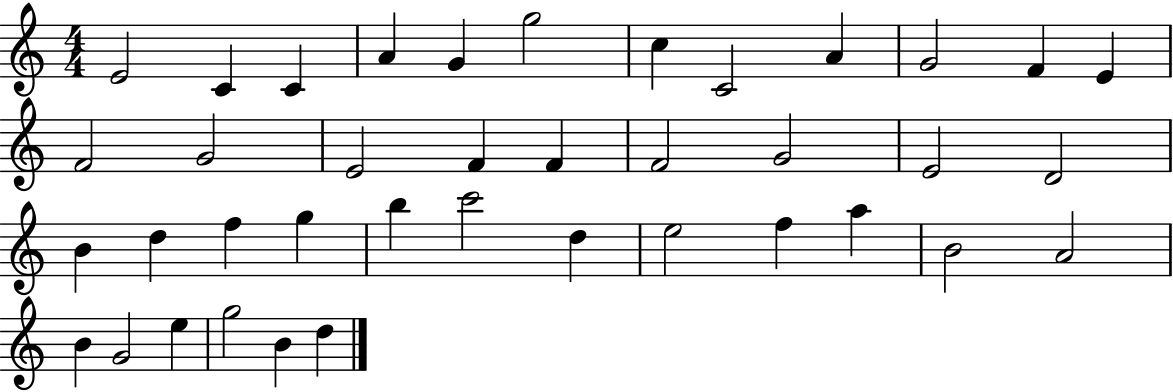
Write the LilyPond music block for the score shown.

{
  \clef treble
  \numericTimeSignature
  \time 4/4
  \key c \major
  e'2 c'4 c'4 | a'4 g'4 g''2 | c''4 c'2 a'4 | g'2 f'4 e'4 | \break f'2 g'2 | e'2 f'4 f'4 | f'2 g'2 | e'2 d'2 | \break b'4 d''4 f''4 g''4 | b''4 c'''2 d''4 | e''2 f''4 a''4 | b'2 a'2 | \break b'4 g'2 e''4 | g''2 b'4 d''4 | \bar "|."
}